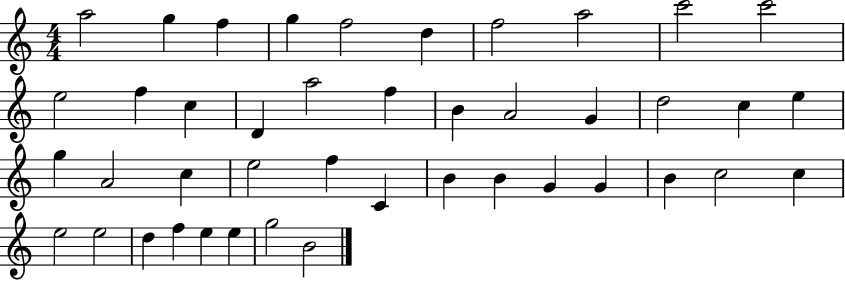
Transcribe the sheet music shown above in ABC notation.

X:1
T:
M:4/4
L:1/8
K:C
a4 g2 f2 | g2 f4 d2 | f4 a4 | c'4 c'4 |
e4 f2 c2 | D2 a4 f2 | B2 A4 G2 | d4 c2 e2 |
g2 A4 c2 | e4 f2 C2 | B2 B2 G2 G2 | B2 c4 c2 |
e4 e4 | d2 f2 e2 e2 | g4 B4 |]